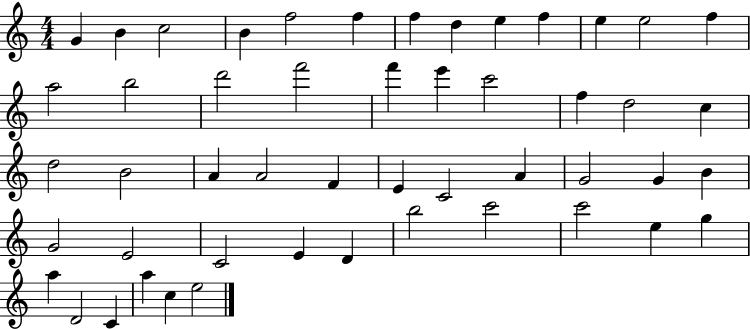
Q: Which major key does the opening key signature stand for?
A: C major